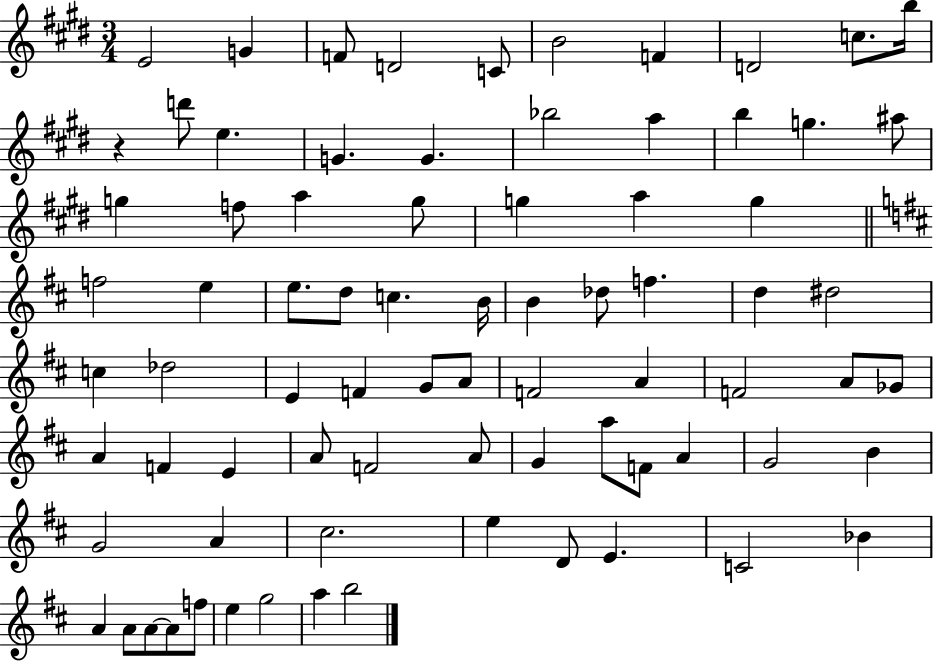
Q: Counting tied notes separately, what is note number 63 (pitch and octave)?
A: C#5